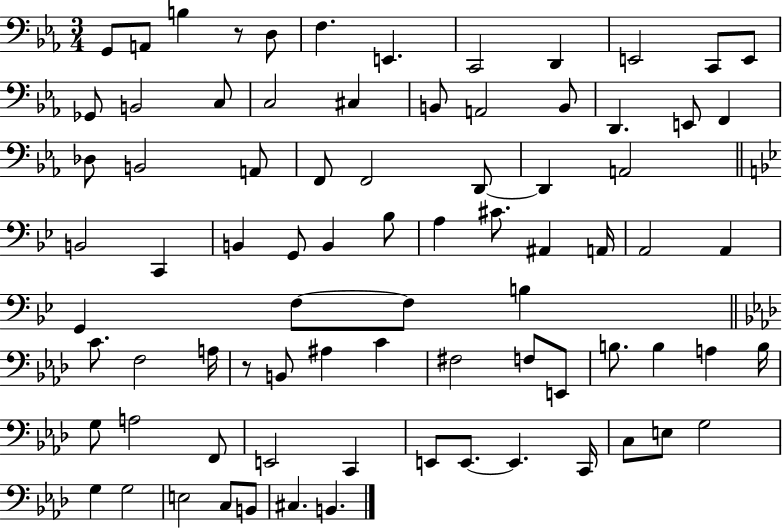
X:1
T:
M:3/4
L:1/8
K:Eb clef=bass
G,, =A,, =B,2 z D, | F,3 =E,,3 | C,,4 D,,2 | =E,,4 C,, =E,, |
_G,, =B,,4 C, | C,4 ^C,2 | =B,, =A,,4 =B,, | D,,3 =E,, F,,2 |
_D, =B,,4 =A,, | F,, F,,4 D,,- | D,,2 =A,,4 ||
K:Bb clef=bass
=B,,4 C,,2 | =B,,2 G,, =B,,2 _B, | A,2 ^C3/2 ^A,,2 =A,,/2 | A,,4 A,,2 |
G,,2 F,- F, =B,2 ||
K:Ab clef=bass
C3/2 F,4 =A,/2 | z =B,, ^A,2 C2 | ^F,4 =F, =E,, | =B,3/2 =B,2 =A,2 =B,/2 |
G, =A,4 F,, | =E,,4 C,,2 | =E,, =E,,3/2- =E,,3 C,,/2 | C, =E, G,4 |
G,2 G,4 | =E,4 C, =B,, | ^C,3 =B,,3 |]